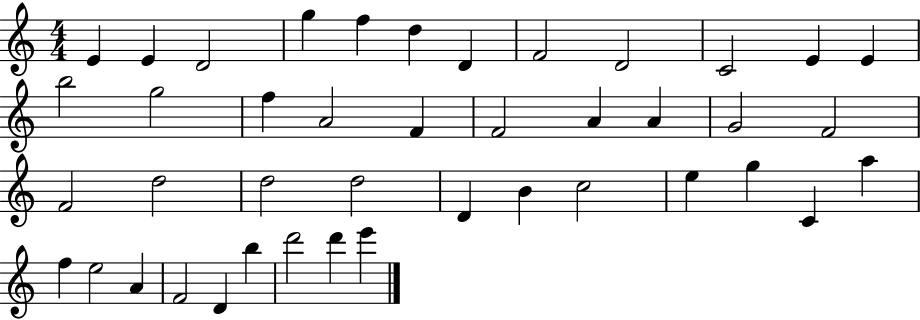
{
  \clef treble
  \numericTimeSignature
  \time 4/4
  \key c \major
  e'4 e'4 d'2 | g''4 f''4 d''4 d'4 | f'2 d'2 | c'2 e'4 e'4 | \break b''2 g''2 | f''4 a'2 f'4 | f'2 a'4 a'4 | g'2 f'2 | \break f'2 d''2 | d''2 d''2 | d'4 b'4 c''2 | e''4 g''4 c'4 a''4 | \break f''4 e''2 a'4 | f'2 d'4 b''4 | d'''2 d'''4 e'''4 | \bar "|."
}